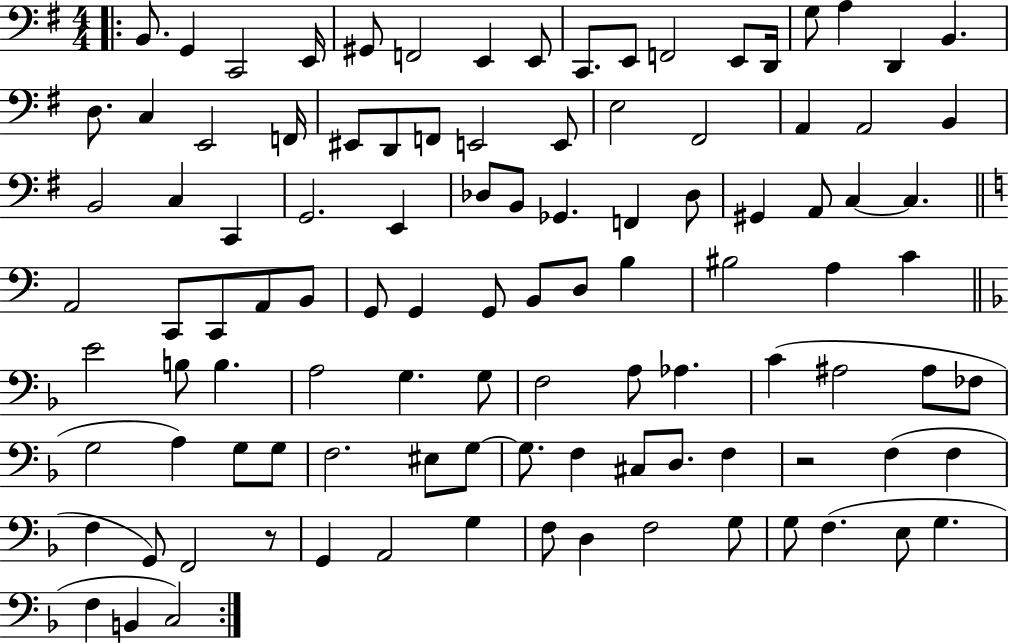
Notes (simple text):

B2/e. G2/q C2/h E2/s G#2/e F2/h E2/q E2/e C2/e. E2/e F2/h E2/e D2/s G3/e A3/q D2/q B2/q. D3/e. C3/q E2/h F2/s E#2/e D2/e F2/e E2/h E2/e E3/h F#2/h A2/q A2/h B2/q B2/h C3/q C2/q G2/h. E2/q Db3/e B2/e Gb2/q. F2/q Db3/e G#2/q A2/e C3/q C3/q. A2/h C2/e C2/e A2/e B2/e G2/e G2/q G2/e B2/e D3/e B3/q B#3/h A3/q C4/q E4/h B3/e B3/q. A3/h G3/q. G3/e F3/h A3/e Ab3/q. C4/q A#3/h A#3/e Fb3/e G3/h A3/q G3/e G3/e F3/h. E#3/e G3/e G3/e. F3/q C#3/e D3/e. F3/q R/h F3/q F3/q F3/q G2/e F2/h R/e G2/q A2/h G3/q F3/e D3/q F3/h G3/e G3/e F3/q. E3/e G3/q. F3/q B2/q C3/h